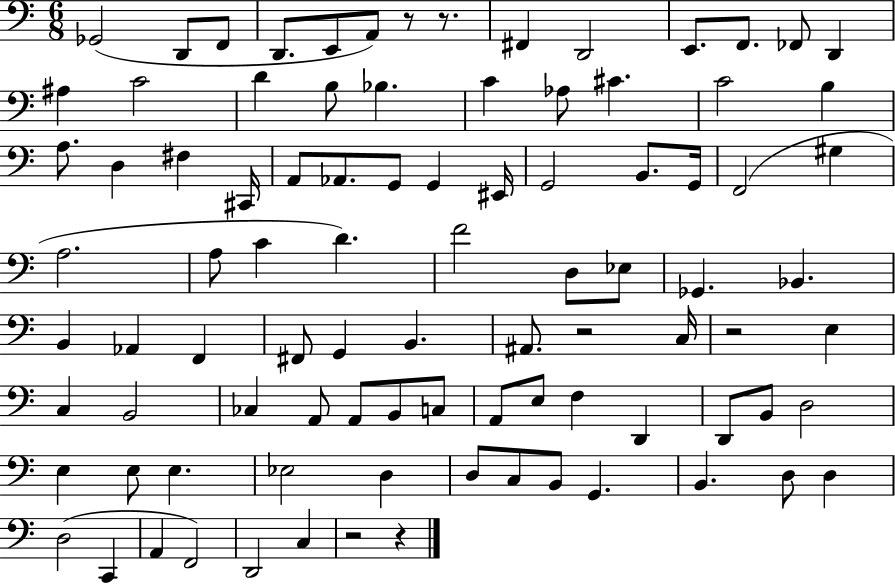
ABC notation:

X:1
T:
M:6/8
L:1/8
K:C clef=bass
(_G,,4 D,, F,, | D,,3/2 E,, A,,) z z3/2 | ^F,,2 D,,4 | E,,3/2 F,,3/2 _F,, D,,2 |
^A,2 C4 | D2 B, _B,3 | C2 _A, ^C3 | C4 B,2 |
A,3/2 D,2 ^F,2 ^C,,/2 | A,, _A,,3/2 G,, G,,2 ^E,,/2 | G,,4 B,,3/2 G,,/2 | (F,,4 ^G,2 |
A,6 | A, C2 D3) | F4 D, _E, | _G,,3 _B,,3 |
B,,2 _A,,2 F,,2 | ^F,, G,,2 B,,3 | ^A,,3/2 z4 C,/2 | z4 E,2 |
C,2 B,,4 | _C,2 A,, A,, B,, =C, | A,, E, F,2 D,,2 | D,, B,, D,4 |
E,2 E, E,3 | _E,4 D,2 | D, C, B,, G,,3 | B,,3 D, D,2 |
(D,4 C,,2 | A,,2 F,,4) | D,,4 C,2 | z4 z2 |]